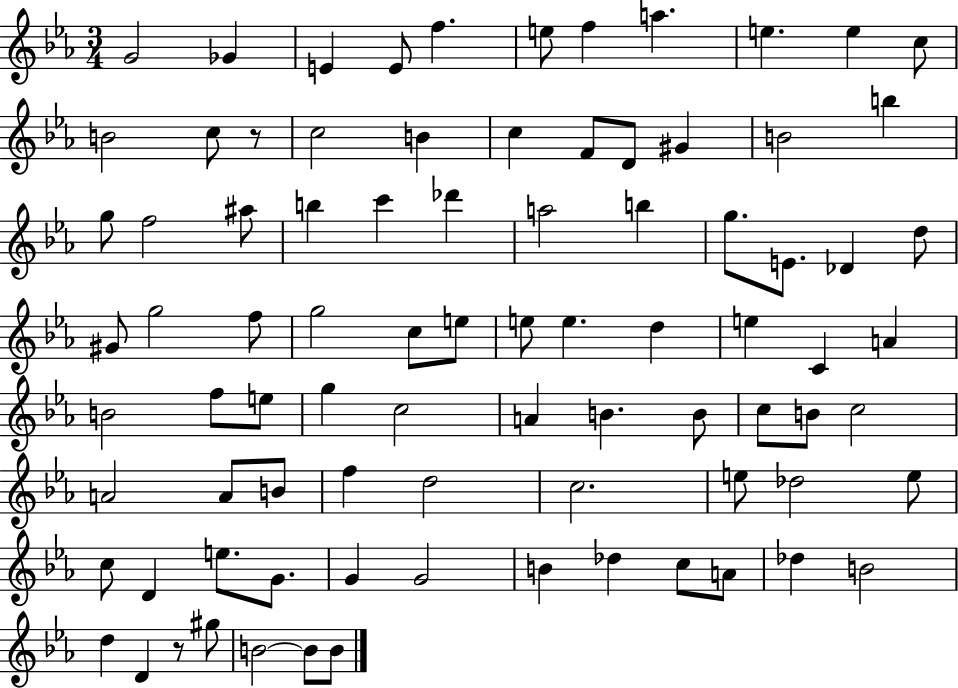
{
  \clef treble
  \numericTimeSignature
  \time 3/4
  \key ees \major
  g'2 ges'4 | e'4 e'8 f''4. | e''8 f''4 a''4. | e''4. e''4 c''8 | \break b'2 c''8 r8 | c''2 b'4 | c''4 f'8 d'8 gis'4 | b'2 b''4 | \break g''8 f''2 ais''8 | b''4 c'''4 des'''4 | a''2 b''4 | g''8. e'8. des'4 d''8 | \break gis'8 g''2 f''8 | g''2 c''8 e''8 | e''8 e''4. d''4 | e''4 c'4 a'4 | \break b'2 f''8 e''8 | g''4 c''2 | a'4 b'4. b'8 | c''8 b'8 c''2 | \break a'2 a'8 b'8 | f''4 d''2 | c''2. | e''8 des''2 e''8 | \break c''8 d'4 e''8. g'8. | g'4 g'2 | b'4 des''4 c''8 a'8 | des''4 b'2 | \break d''4 d'4 r8 gis''8 | b'2~ b'8 b'8 | \bar "|."
}